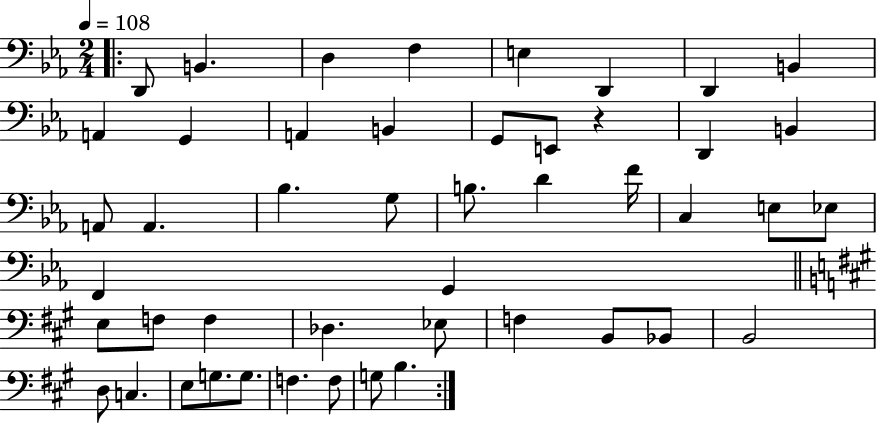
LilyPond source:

{
  \clef bass
  \numericTimeSignature
  \time 2/4
  \key ees \major
  \tempo 4 = 108
  \repeat volta 2 { \bar ".|:" d,8 b,4. | d4 f4 | e4 d,4 | d,4 b,4 | \break a,4 g,4 | a,4 b,4 | g,8 e,8 r4 | d,4 b,4 | \break a,8 a,4. | bes4. g8 | b8. d'4 f'16 | c4 e8 ees8 | \break f,4 g,4 | \bar "||" \break \key a \major e8 f8 f4 | des4. ees8 | f4 b,8 bes,8 | b,2 | \break d8 c4. | e8 g8. g8. | f4. f8 | g8 b4. | \break }
}